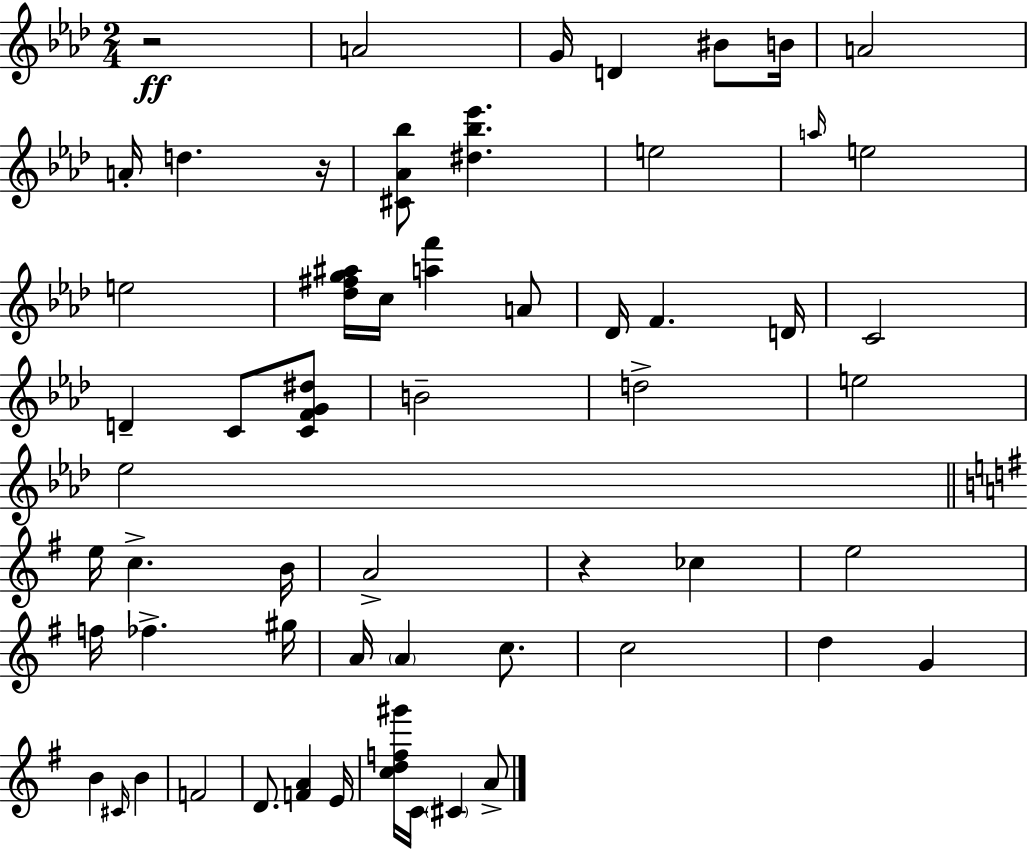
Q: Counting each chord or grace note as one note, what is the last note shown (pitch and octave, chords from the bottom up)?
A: A4